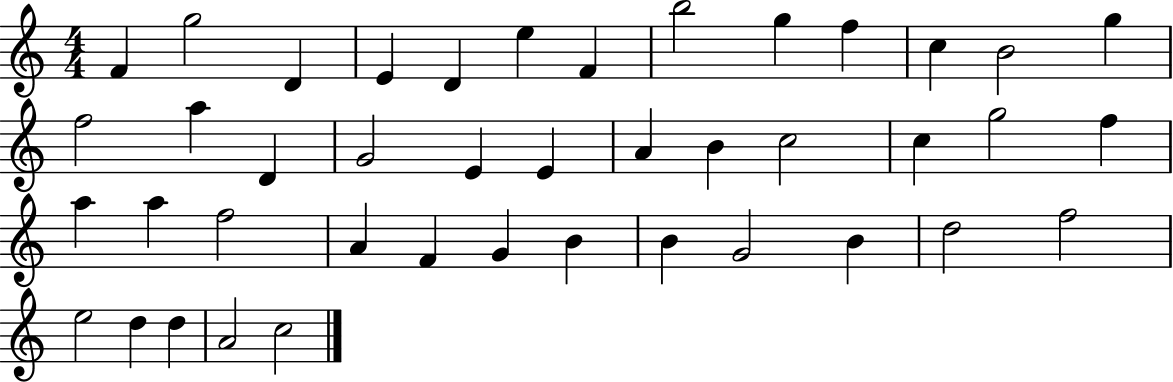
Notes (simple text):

F4/q G5/h D4/q E4/q D4/q E5/q F4/q B5/h G5/q F5/q C5/q B4/h G5/q F5/h A5/q D4/q G4/h E4/q E4/q A4/q B4/q C5/h C5/q G5/h F5/q A5/q A5/q F5/h A4/q F4/q G4/q B4/q B4/q G4/h B4/q D5/h F5/h E5/h D5/q D5/q A4/h C5/h